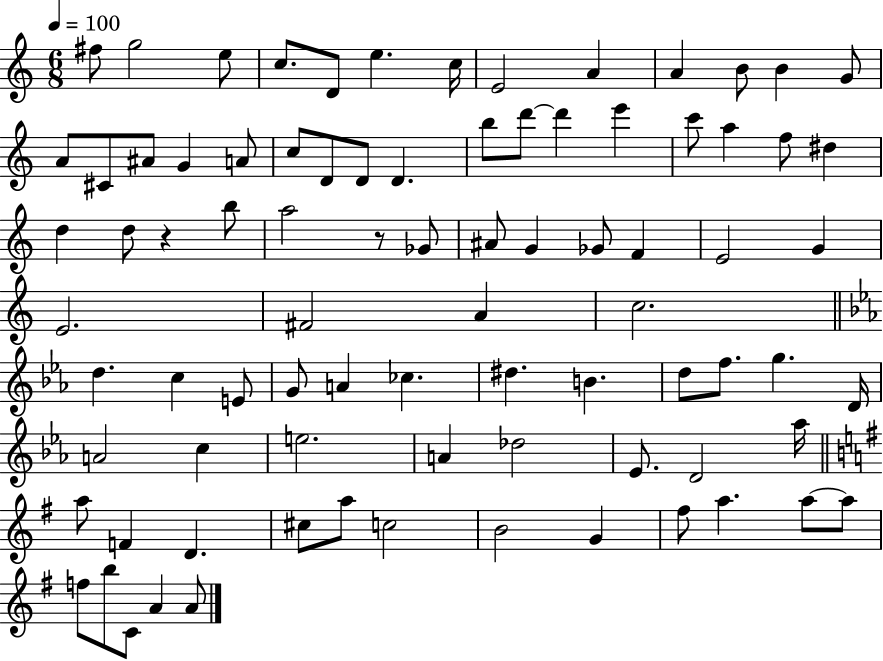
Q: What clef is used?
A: treble